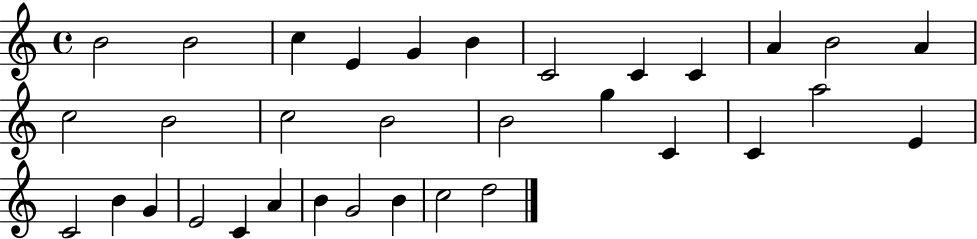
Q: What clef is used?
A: treble